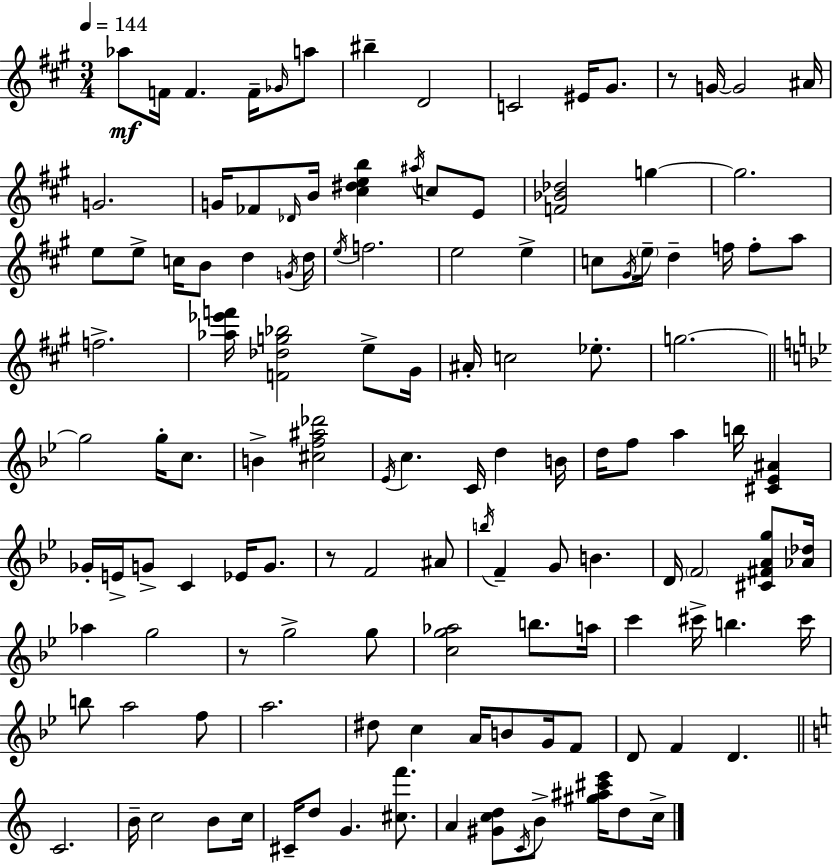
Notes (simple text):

Ab5/e F4/s F4/q. F4/s {Gb4/s} A5/e B#5/q D4/h C4/h E#4/s G#4/e. R/e G4/s G4/h A#4/s G4/h. G4/s Fb4/e {Db4/s} B4/s [C#5,D#5,E5,B5]/q {A#5/s} C5/e E4/e [F4,Bb4,Db5]/h G5/q G5/h. E5/e E5/e C5/s B4/e D5/q {G4/s} D5/s {E5/s} F5/h. E5/h E5/q C5/e {G#4/s} E5/s D5/q F5/s F5/e A5/e F5/h. [Ab5,Eb6,F6]/s [F4,Db5,G5,Bb5]/h E5/e G#4/s A#4/s C5/h Eb5/e. G5/h. G5/h G5/s C5/e. B4/q [C#5,F5,A#5,Db6]/h {Eb4/s} C5/q. C4/s D5/q B4/s D5/s F5/e A5/q B5/s [C#4,Eb4,A#4]/q Gb4/s E4/s G4/e C4/q Eb4/s G4/e. R/e F4/h A#4/e {B5/s} F4/q G4/e B4/q. D4/s F4/h [C#4,F#4,A4,G5]/e [Ab4,Db5]/s Ab5/q G5/h R/e G5/h G5/e [C5,G5,Ab5]/h B5/e. A5/s C6/q C#6/s B5/q. C#6/s B5/e A5/h F5/e A5/h. D#5/e C5/q A4/s B4/e G4/s F4/e D4/e F4/q D4/q. C4/h. B4/s C5/h B4/e C5/s C#4/s D5/e G4/q. [C#5,F6]/e. A4/q [G#4,C5,D5]/e {C4/s} B4/e [G#5,A#5,C#6,E6]/s D5/e C5/s